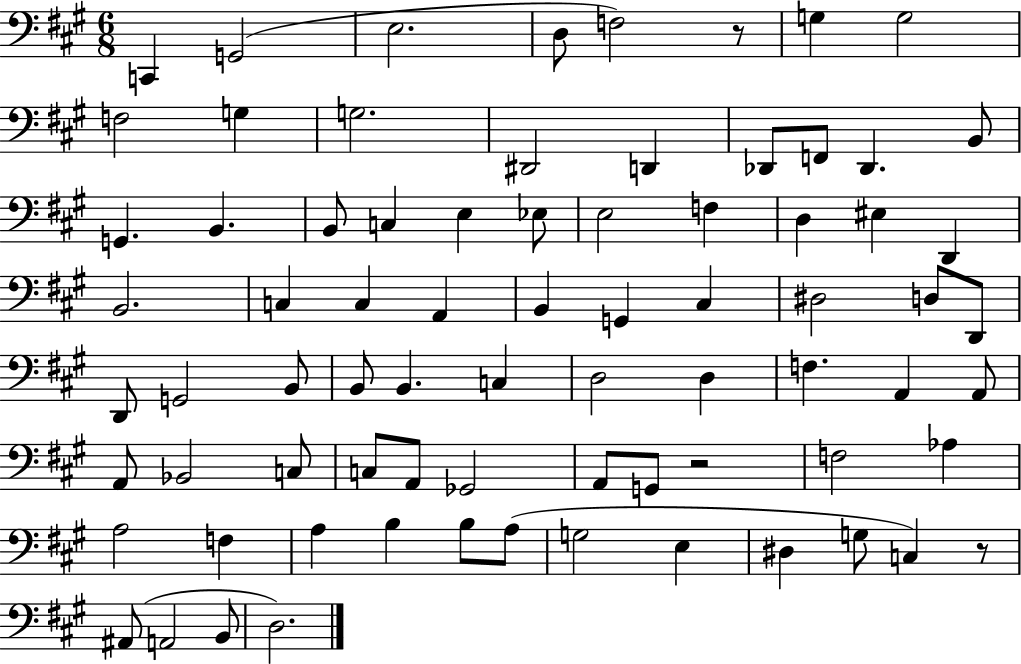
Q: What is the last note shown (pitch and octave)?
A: D3